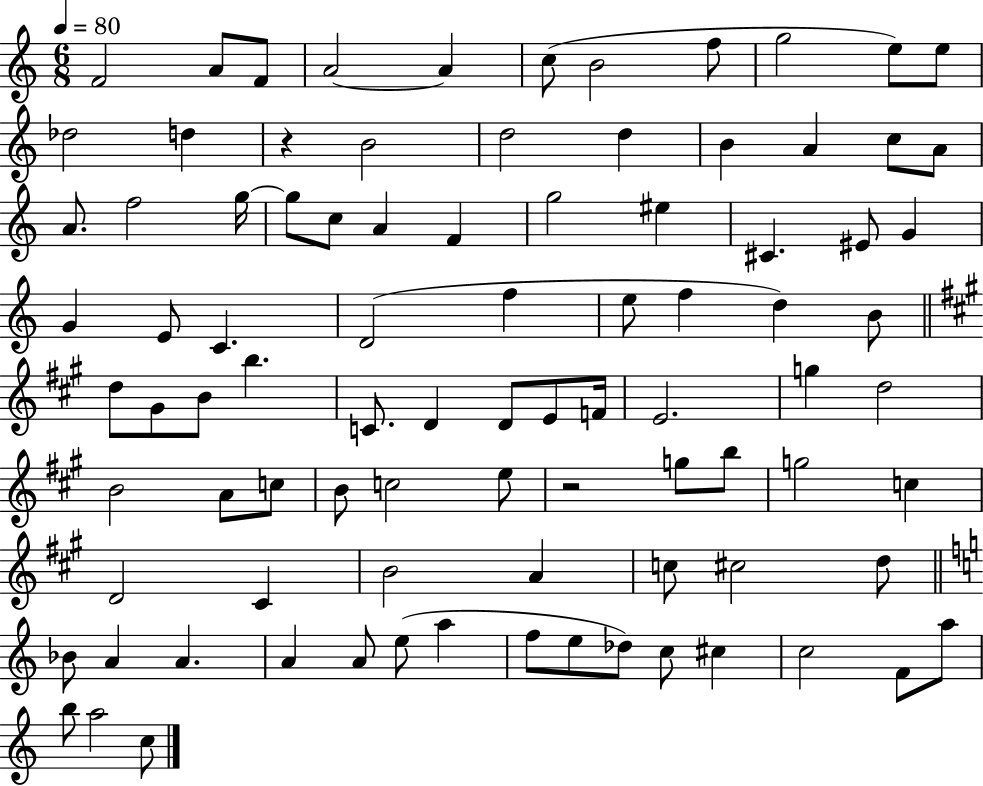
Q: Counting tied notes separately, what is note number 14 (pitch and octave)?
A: B4